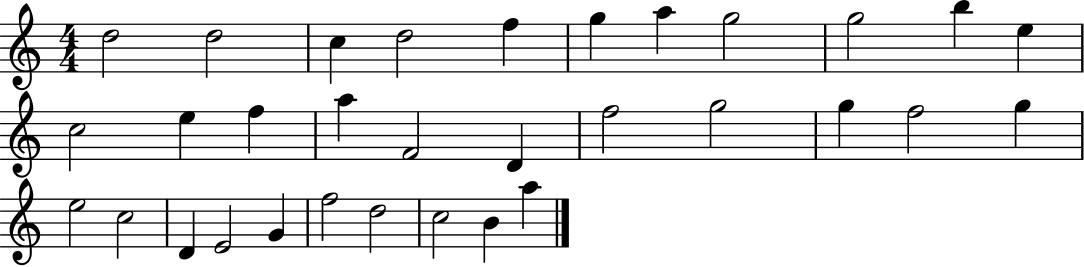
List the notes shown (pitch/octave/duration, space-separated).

D5/h D5/h C5/q D5/h F5/q G5/q A5/q G5/h G5/h B5/q E5/q C5/h E5/q F5/q A5/q F4/h D4/q F5/h G5/h G5/q F5/h G5/q E5/h C5/h D4/q E4/h G4/q F5/h D5/h C5/h B4/q A5/q